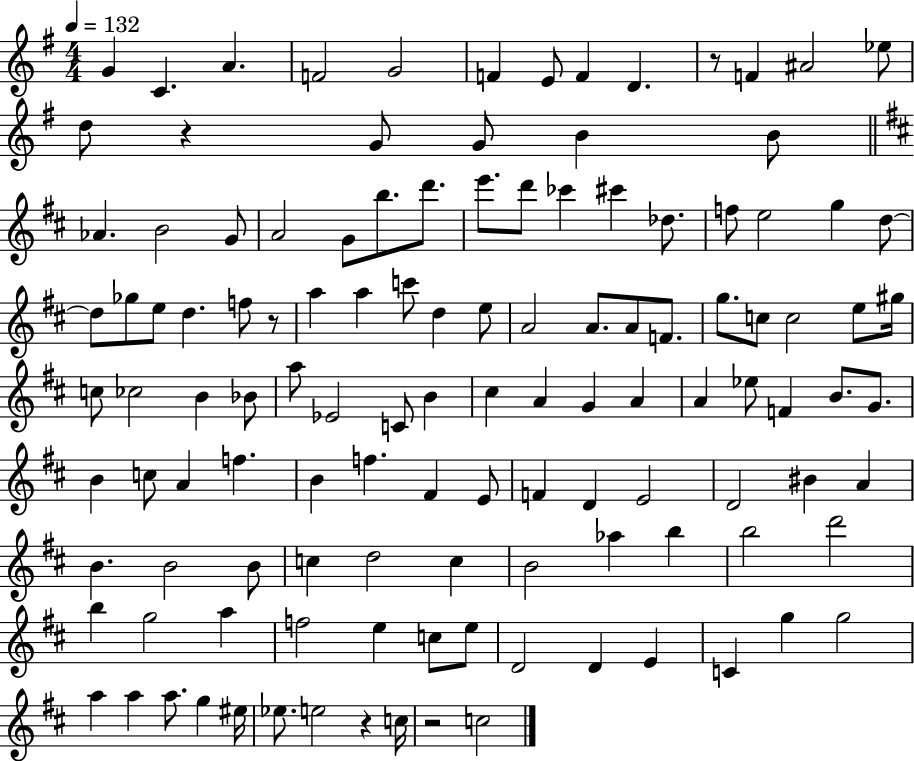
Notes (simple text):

G4/q C4/q. A4/q. F4/h G4/h F4/q E4/e F4/q D4/q. R/e F4/q A#4/h Eb5/e D5/e R/q G4/e G4/e B4/q B4/e Ab4/q. B4/h G4/e A4/h G4/e B5/e. D6/e. E6/e. D6/e Cb6/q C#6/q Db5/e. F5/e E5/h G5/q D5/e D5/e Gb5/e E5/e D5/q. F5/e R/e A5/q A5/q C6/e D5/q E5/e A4/h A4/e. A4/e F4/e. G5/e. C5/e C5/h E5/e G#5/s C5/e Cb5/h B4/q Bb4/e A5/e Eb4/h C4/e B4/q C#5/q A4/q G4/q A4/q A4/q Eb5/e F4/q B4/e. G4/e. B4/q C5/e A4/q F5/q. B4/q F5/q. F#4/q E4/e F4/q D4/q E4/h D4/h B#4/q A4/q B4/q. B4/h B4/e C5/q D5/h C5/q B4/h Ab5/q B5/q B5/h D6/h B5/q G5/h A5/q F5/h E5/q C5/e E5/e D4/h D4/q E4/q C4/q G5/q G5/h A5/q A5/q A5/e. G5/q E#5/s Eb5/e. E5/h R/q C5/s R/h C5/h